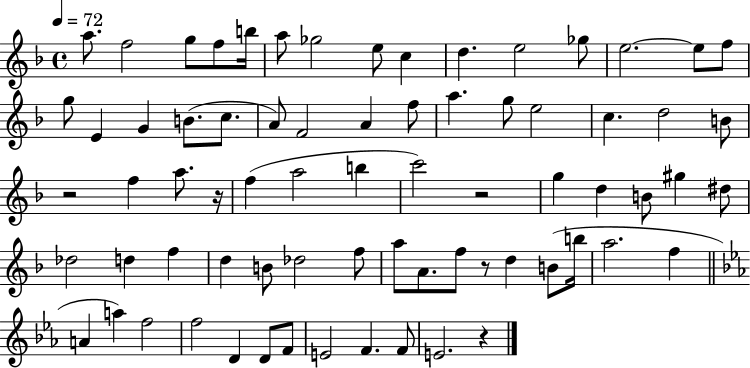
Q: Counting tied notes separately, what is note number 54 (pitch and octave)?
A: B5